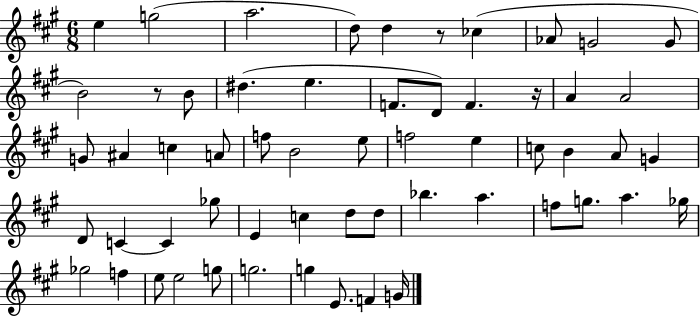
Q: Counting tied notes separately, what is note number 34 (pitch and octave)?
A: C4